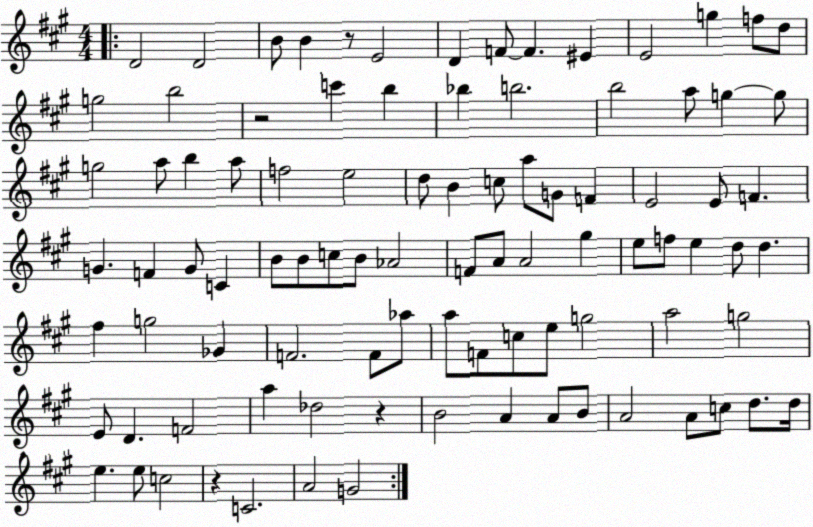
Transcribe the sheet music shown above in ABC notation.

X:1
T:
M:4/4
L:1/8
K:A
|: D4 D4 | B B2 z E4 | D2 =F- =F3 ^E2 | E4 =g2 =f d |
=g4 b4 | z4 =c'2 b2 | _b2 =b6 | b4 a =g2- =g |
=g4 a b2 a | =f4 e4 | d B2 =c a =G =F2 | E4 E =F3 |
=G3 =F2 =G =C2 | B B =c B _A4 | =F A A4 g2 | e =f e2 d d3 |
f2 =g4 _G2 | =F6 =F _a | a =F =c e =g4 | a4 =g4 |
E D3 =F4 | a2 _d4 z2 | B4 A2 A B | A4 A =c d3/2 d/2 |
e3 e =c4 | z2 =C6 | A4 =G4 :|